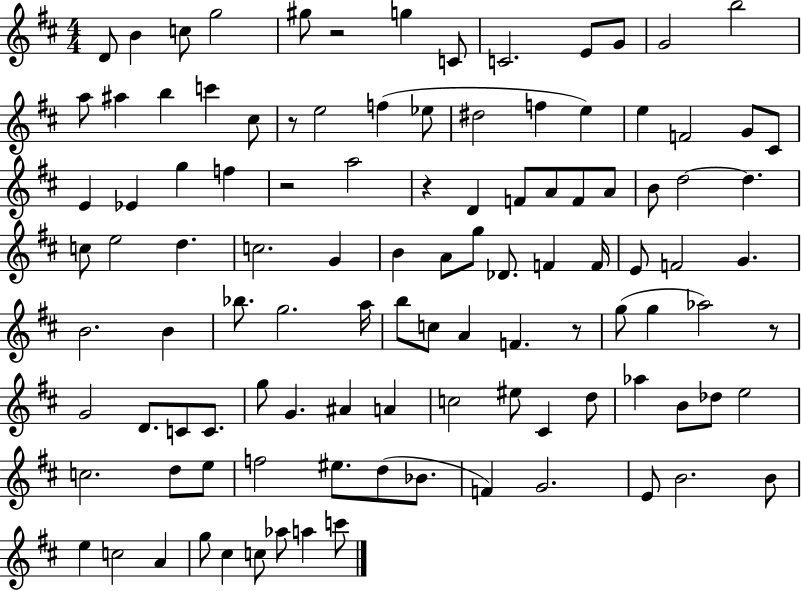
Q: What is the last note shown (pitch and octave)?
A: C6